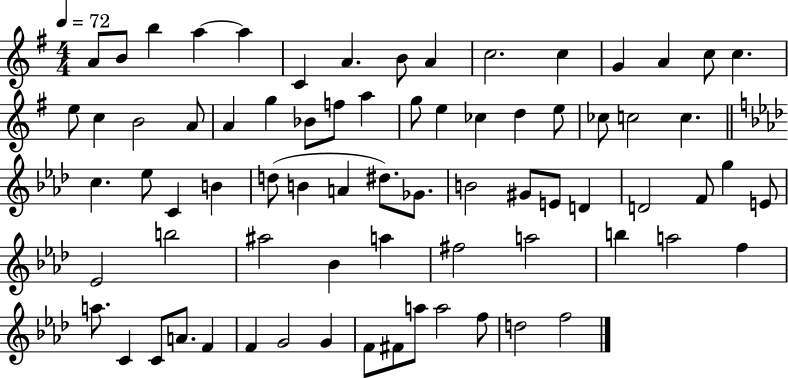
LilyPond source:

{
  \clef treble
  \numericTimeSignature
  \time 4/4
  \key g \major
  \tempo 4 = 72
  a'8 b'8 b''4 a''4~ a''4 | c'4 a'4. b'8 a'4 | c''2. c''4 | g'4 a'4 c''8 c''4. | \break e''8 c''4 b'2 a'8 | a'4 g''4 bes'8 f''8 a''4 | g''8 e''4 ces''4 d''4 e''8 | ces''8 c''2 c''4. | \break \bar "||" \break \key aes \major c''4. ees''8 c'4 b'4 | d''8( b'4 a'4 dis''8.) ges'8. | b'2 gis'8 e'8 d'4 | d'2 f'8 g''4 e'8 | \break ees'2 b''2 | ais''2 bes'4 a''4 | fis''2 a''2 | b''4 a''2 f''4 | \break a''8. c'4 c'8 a'8. f'4 | f'4 g'2 g'4 | f'8 fis'8 a''8 a''2 f''8 | d''2 f''2 | \break \bar "|."
}